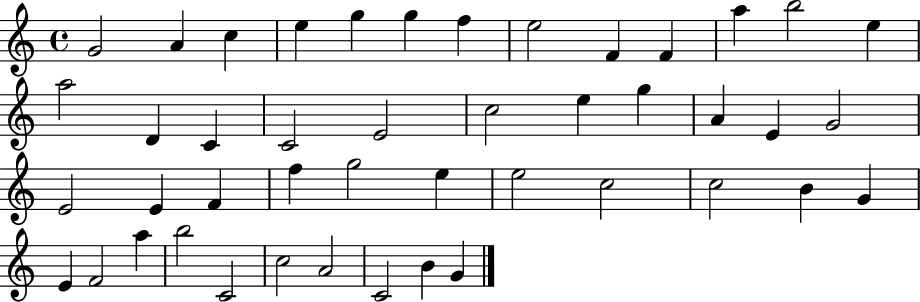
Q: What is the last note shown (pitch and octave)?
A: G4